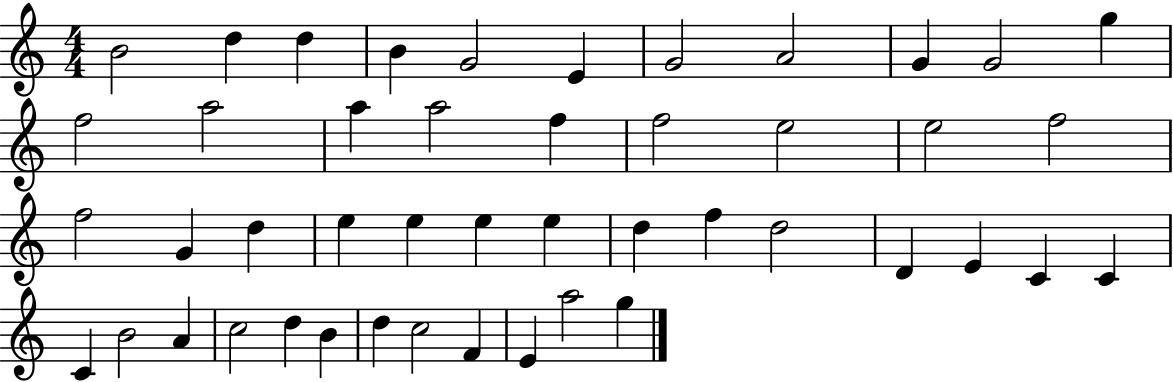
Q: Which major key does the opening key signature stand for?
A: C major